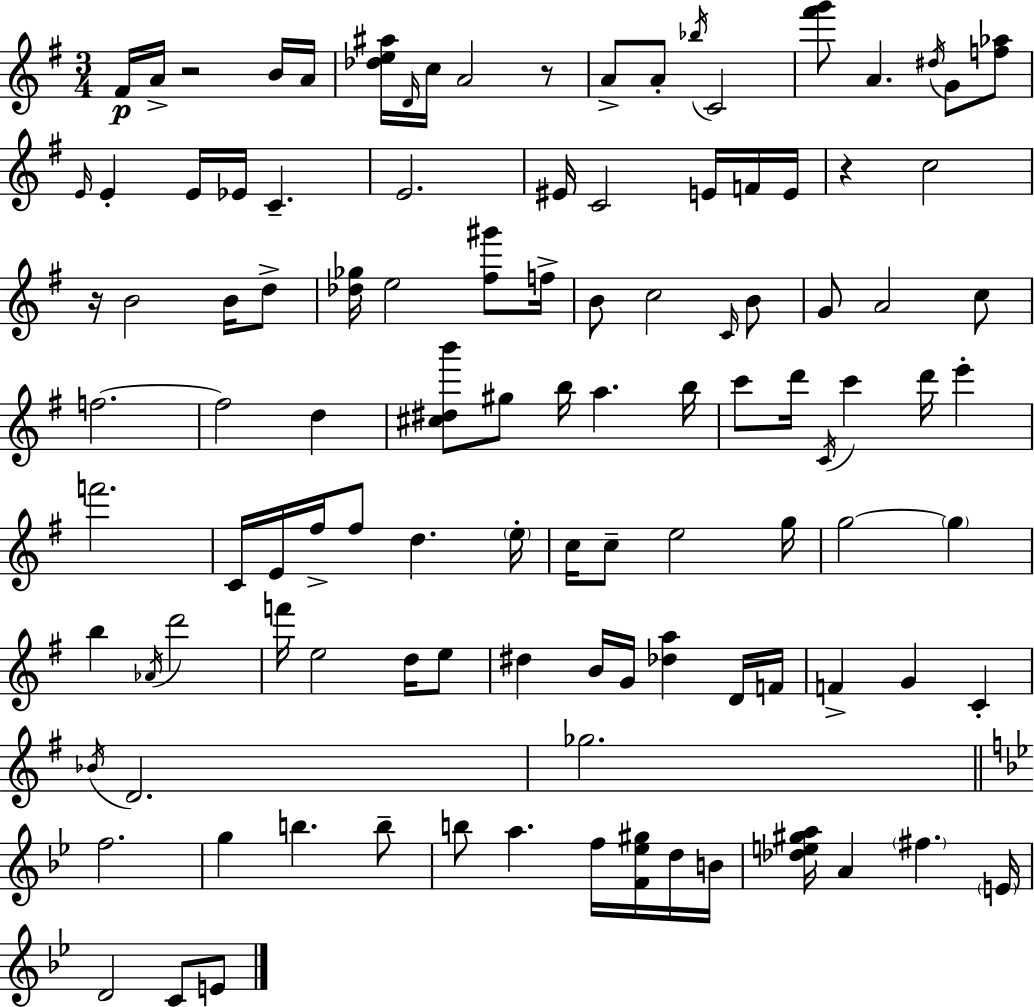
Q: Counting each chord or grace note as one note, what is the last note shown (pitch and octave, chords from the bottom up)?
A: E4